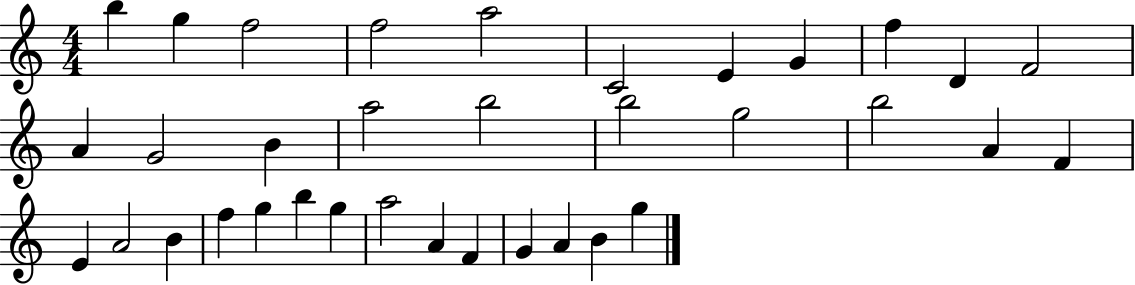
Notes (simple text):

B5/q G5/q F5/h F5/h A5/h C4/h E4/q G4/q F5/q D4/q F4/h A4/q G4/h B4/q A5/h B5/h B5/h G5/h B5/h A4/q F4/q E4/q A4/h B4/q F5/q G5/q B5/q G5/q A5/h A4/q F4/q G4/q A4/q B4/q G5/q